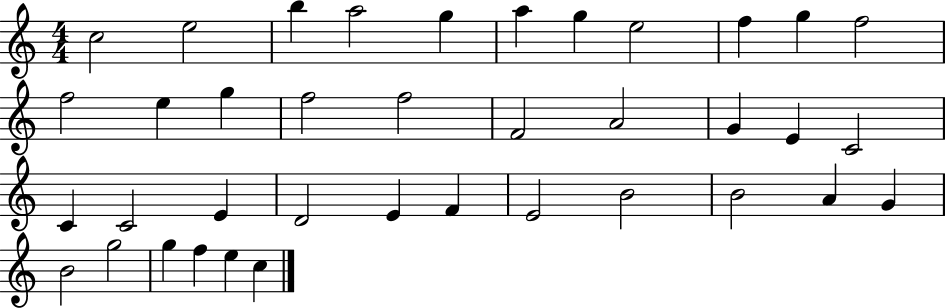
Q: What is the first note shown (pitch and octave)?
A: C5